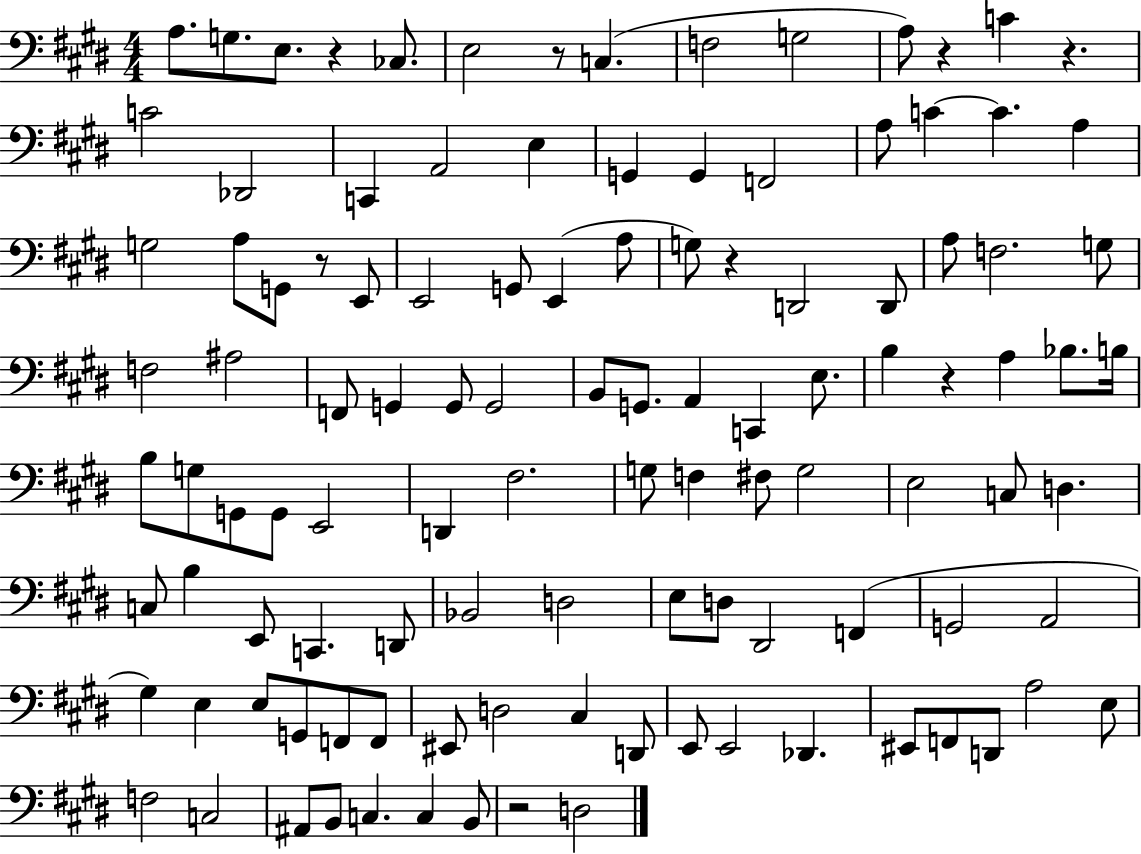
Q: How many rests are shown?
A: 8